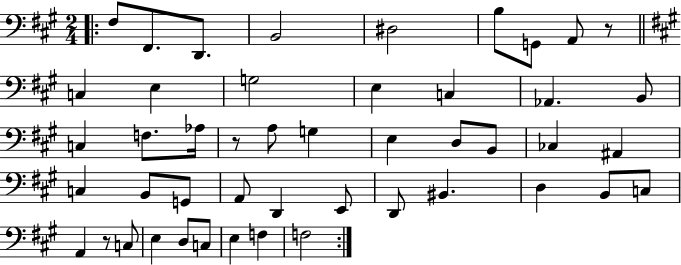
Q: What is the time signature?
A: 2/4